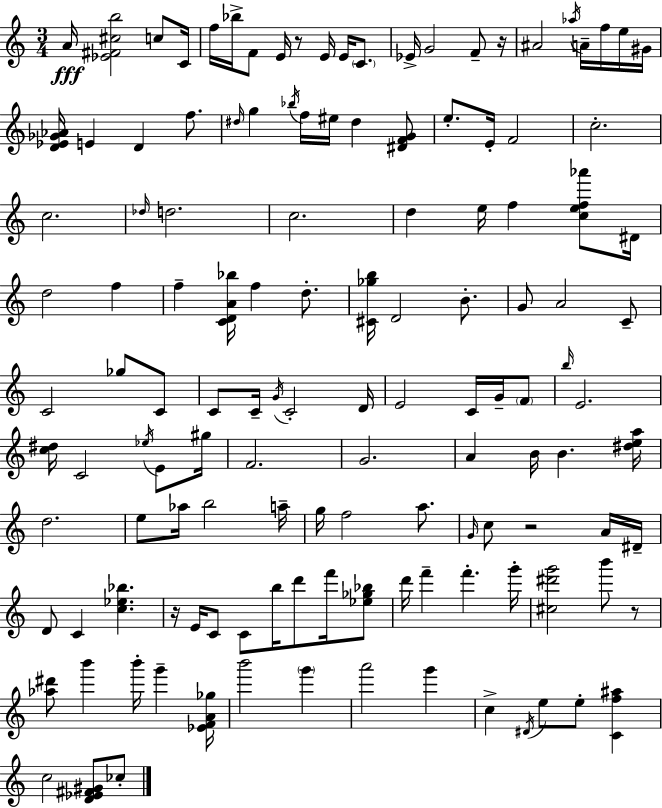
{
  \clef treble
  \numericTimeSignature
  \time 3/4
  \key a \minor
  a'16\fff <ees' fis' cis'' b''>2 c''8 c'16 | f''16 bes''16-> f'8 e'16 r8 e'16 e'16 \parenthesize c'8. | ees'16-> g'2 f'8-- r16 | ais'2 \acciaccatura { aes''16 } a'16-- f''16 e''16 gis'16 | \break <d' ees' ges' aes'>16 e'4 d'4 f''8. | \grace { dis''16 } g''4 \acciaccatura { bes''16 } f''16 eis''16 dis''4 <dis' f' g'>8 | e''8.-. e'16-. f'2 | c''2.-. | \break c''2. | \grace { des''16 } d''2. | c''2. | d''4 e''16 f''4 <c'' e'' f'' aes'''>8 dis'16 | \break d''2 f''4 | f''4-- <c' d' a' bes''>16 f''4 d''8.-. | <cis' ges'' b''>16 d'2 b'8.-. | g'8 a'2 c'8-- | \break c'2 ges''8 c'8 | c'8 c'16-- \acciaccatura { g'16 } c'2-. d'16 | e'2 c'16 g'16-- \parenthesize f'8 | \grace { b''16 } e'2. | \break <c'' dis''>16 c'2 \acciaccatura { ees''16 } e'8 gis''16 | f'2. | g'2. | a'4 b'16 b'4. <dis'' e'' a''>16 | \break d''2. | e''8 aes''16 b''2 a''16-- | g''16 f''2 a''8. | \grace { g'16 } c''8 r2 a'16 dis'16-- | \break d'8 c'4 <c'' ees'' bes''>4. | r16 e'16 c'8 c'8 b''16 d'''8 f'''16 <ees'' ges'' bes''>8 | d'''16 f'''4-- f'''4.-. g'''16-. | <cis'' dis''' g'''>2 b'''8 r8 | \break <aes'' dis'''>8 b'''4 b'''16-. g'''4-- <ees' f' a' ges''>16 | b'''2 \parenthesize g'''4 | a'''2 g'''4 | c''4-> \acciaccatura { dis'16 } e''8 e''8-. <c' f'' ais''>4 | \break c''2 <d' ees' fis' gis'>8 ces''8-. | \bar "|."
}